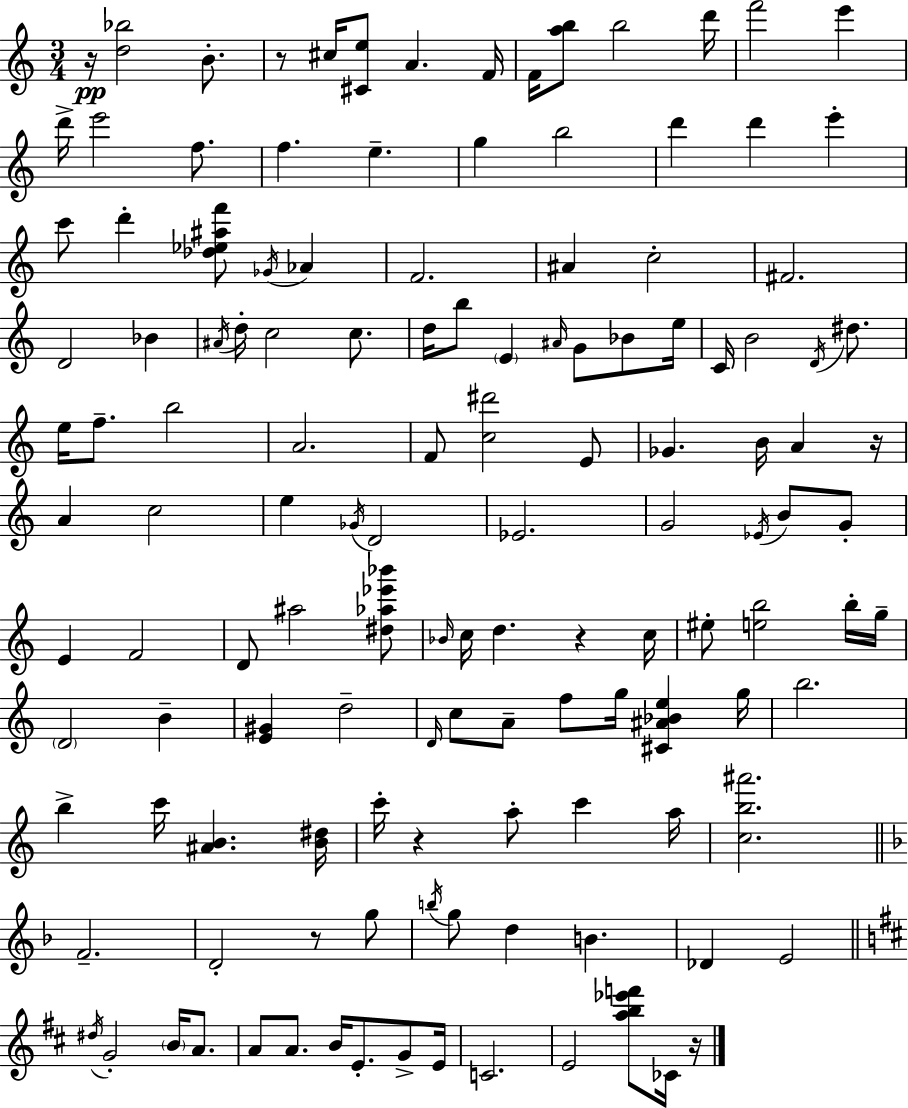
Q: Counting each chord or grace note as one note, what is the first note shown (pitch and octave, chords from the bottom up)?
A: [D5,Bb5]